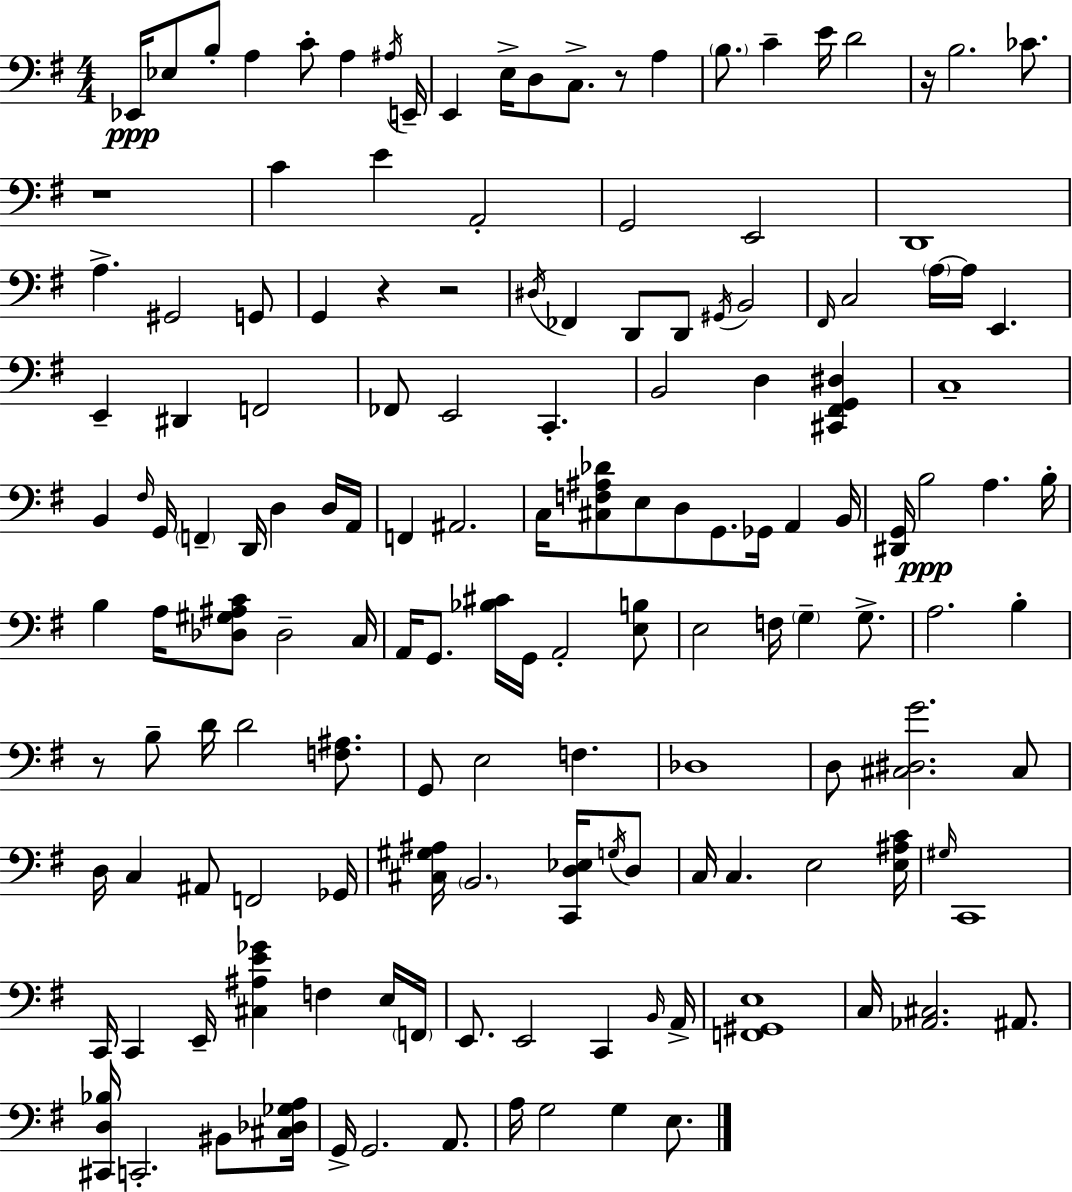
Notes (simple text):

Eb2/s Eb3/e B3/e A3/q C4/e A3/q {A#3/s} E2/s E2/q E3/s D3/e C3/e. R/e A3/q B3/e. C4/q E4/s D4/h R/s B3/h. Cb4/e. R/w C4/q E4/q A2/h G2/h E2/h D2/w A3/q. G#2/h G2/e G2/q R/q R/h {D#3/s} Fb2/q D2/e D2/e {G#2/s} B2/h {F#2/s} C3/h A3/s A3/s E2/q. E2/q D#2/q F2/h Fb2/e E2/h C2/q. B2/h D3/q [C#2,F#2,G2,D#3]/q C3/w B2/q {F#3/s} G2/s F2/q D2/s D3/q D3/s A2/s F2/q A#2/h. C3/s [C#3,F3,A#3,Db4]/e E3/e D3/e G2/e. Gb2/s A2/q B2/s [D#2,G2]/s B3/h A3/q. B3/s B3/q A3/s [Db3,G#3,A#3,C4]/e Db3/h C3/s A2/s G2/e. [Bb3,C#4]/s G2/s A2/h [E3,B3]/e E3/h F3/s G3/q G3/e. A3/h. B3/q R/e B3/e D4/s D4/h [F3,A#3]/e. G2/e E3/h F3/q. Db3/w D3/e [C#3,D#3,G4]/h. C#3/e D3/s C3/q A#2/e F2/h Gb2/s [C#3,G#3,A#3]/s B2/h. [C2,D3,Eb3]/s {G3/s} D3/e C3/s C3/q. E3/h [E3,A#3,C4]/s {G#3/s} C2/w C2/s C2/q E2/s [C#3,A#3,E4,Gb4]/q F3/q E3/s F2/s E2/e. E2/h C2/q {B2/s} A2/s [F2,G#2,E3]/w C3/s [Ab2,C#3]/h. A#2/e. [C#2,D3,Bb3]/s C2/h. B#2/e [C#3,Db3,Gb3,A3]/s G2/s G2/h. A2/e. A3/s G3/h G3/q E3/e.